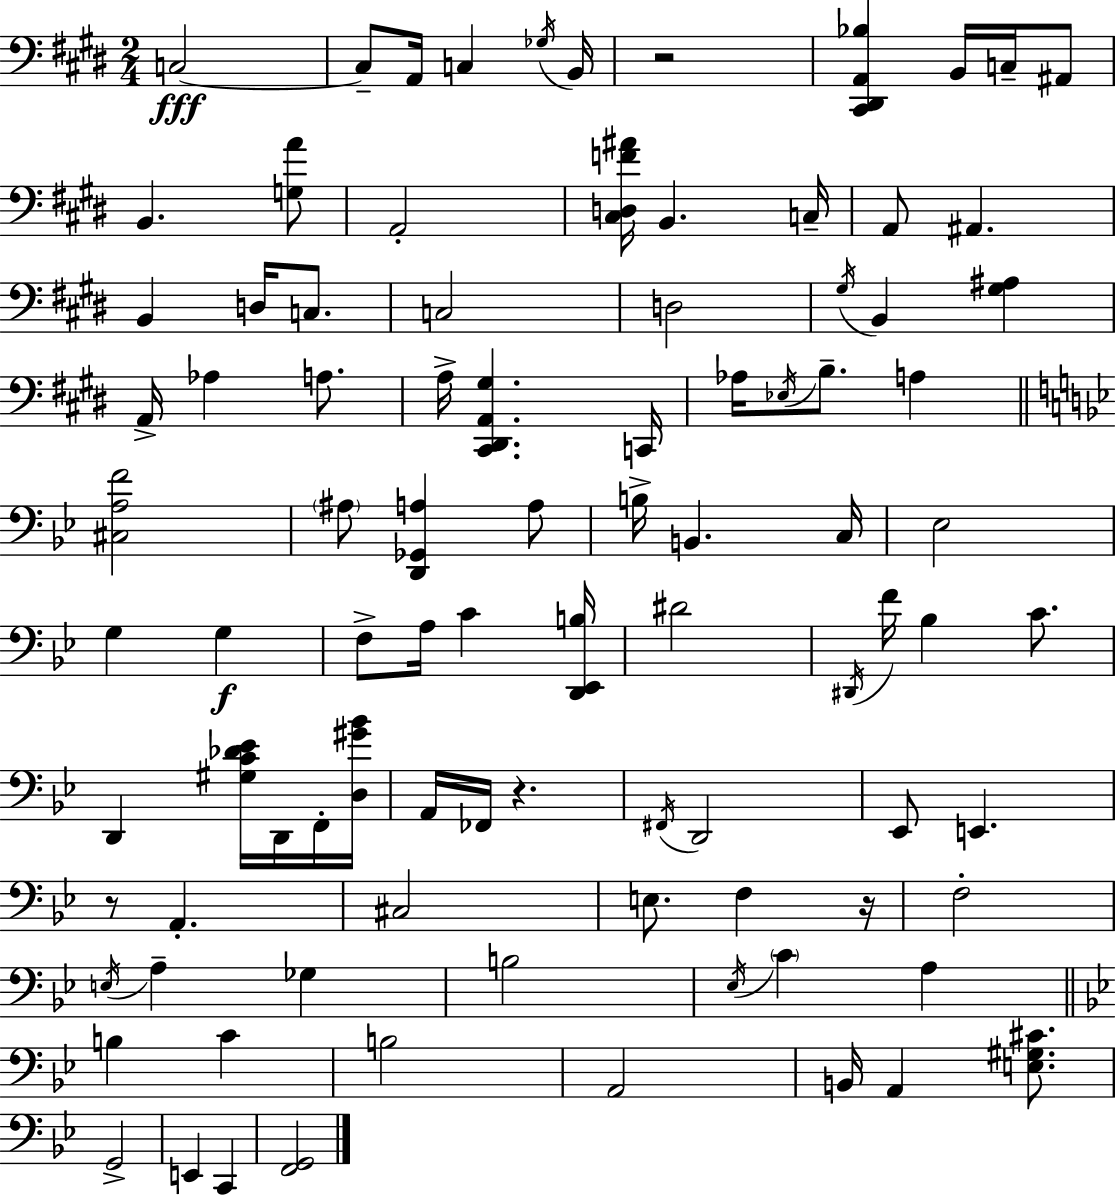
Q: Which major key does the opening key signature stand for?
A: E major